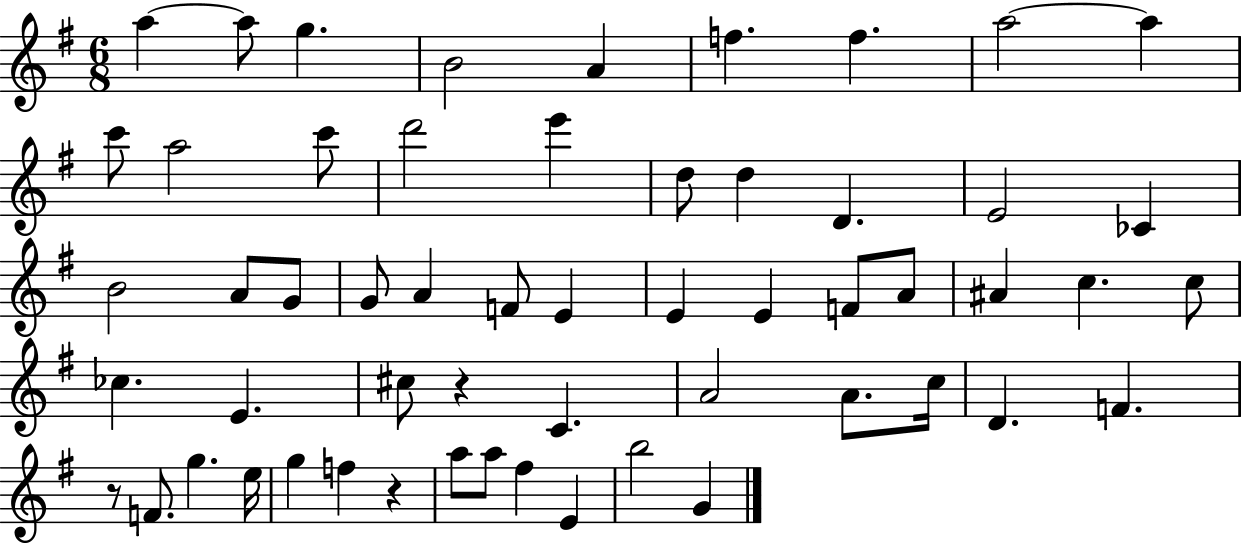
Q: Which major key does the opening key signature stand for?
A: G major